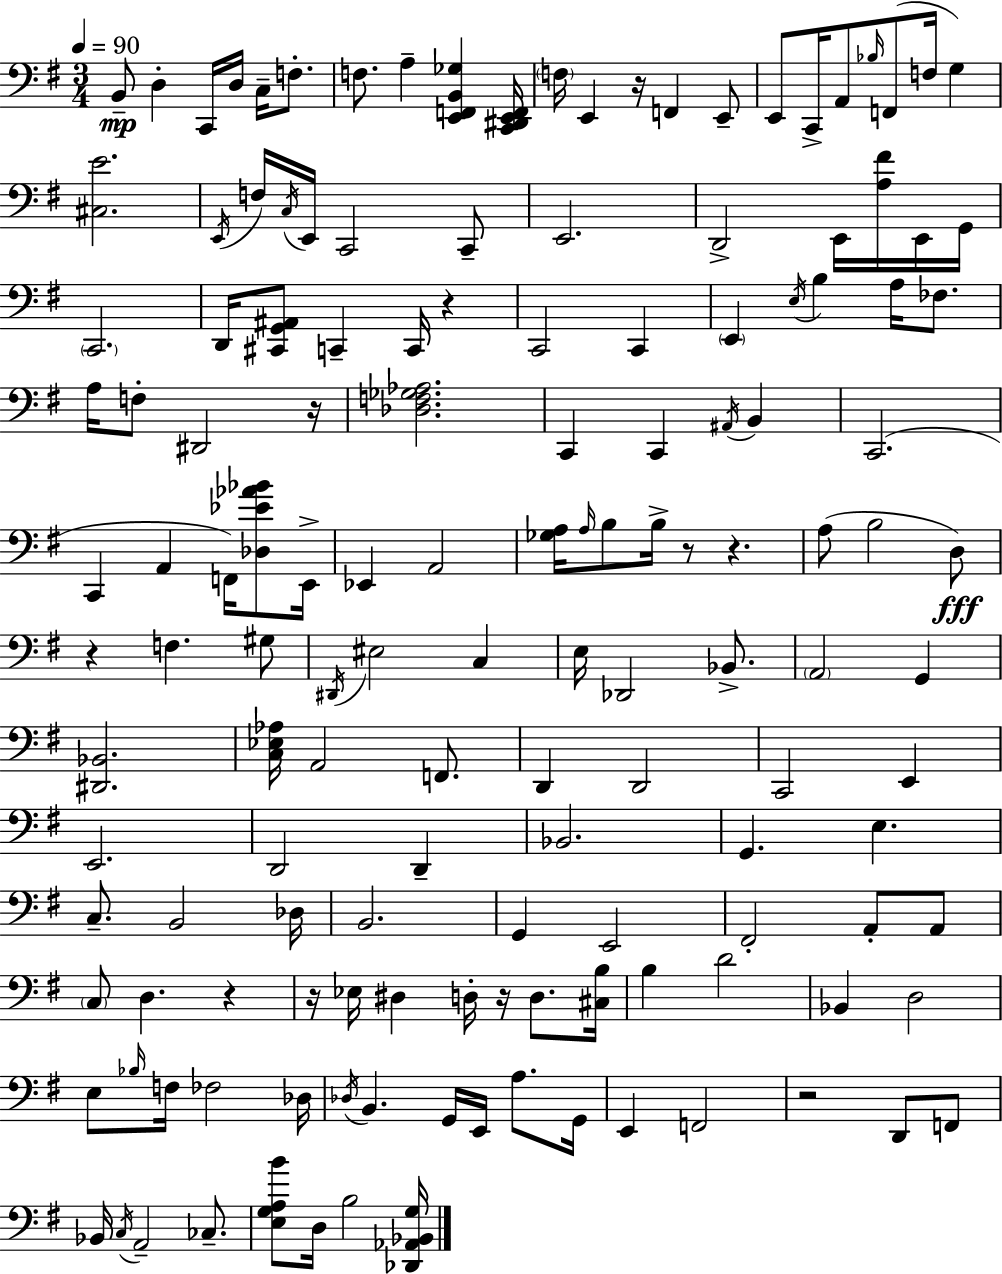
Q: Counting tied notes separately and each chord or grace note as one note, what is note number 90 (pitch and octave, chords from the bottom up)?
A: D2